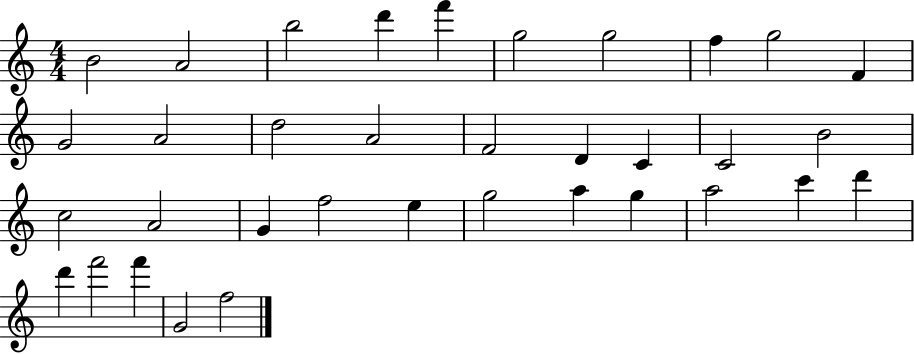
B4/h A4/h B5/h D6/q F6/q G5/h G5/h F5/q G5/h F4/q G4/h A4/h D5/h A4/h F4/h D4/q C4/q C4/h B4/h C5/h A4/h G4/q F5/h E5/q G5/h A5/q G5/q A5/h C6/q D6/q D6/q F6/h F6/q G4/h F5/h